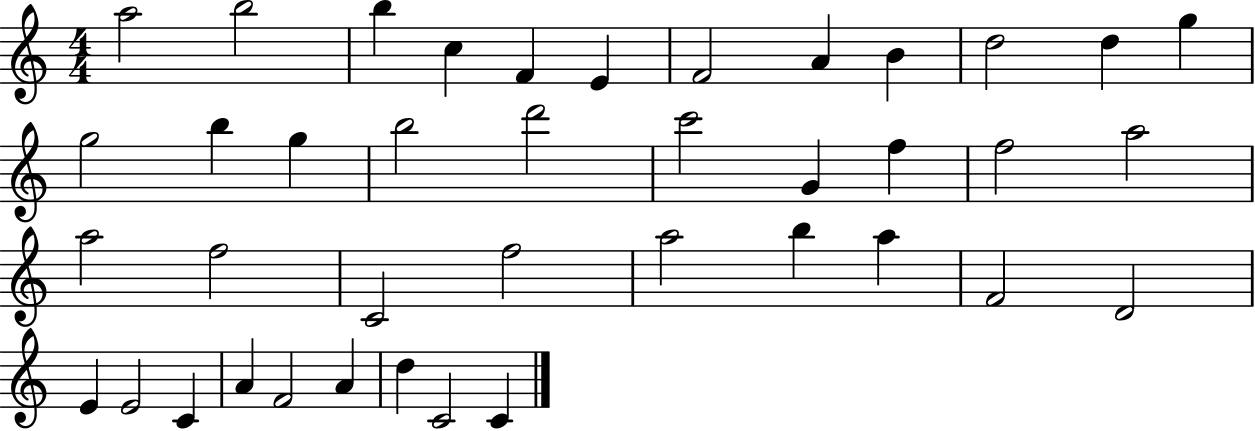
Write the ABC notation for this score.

X:1
T:
M:4/4
L:1/8
K:C
a4 b4 | b2 c2 F2 E2 | F4 A2 B2 | d4 d2 g2 |
g4 b2 g2 | b4 d'4 | c'4 G2 f2 | f4 a4 |
a4 f4 | C4 f4 | a4 b2 a2 | F4 D4 |
E2 E4 C2 | A2 F4 A2 | d2 C4 C2 |]